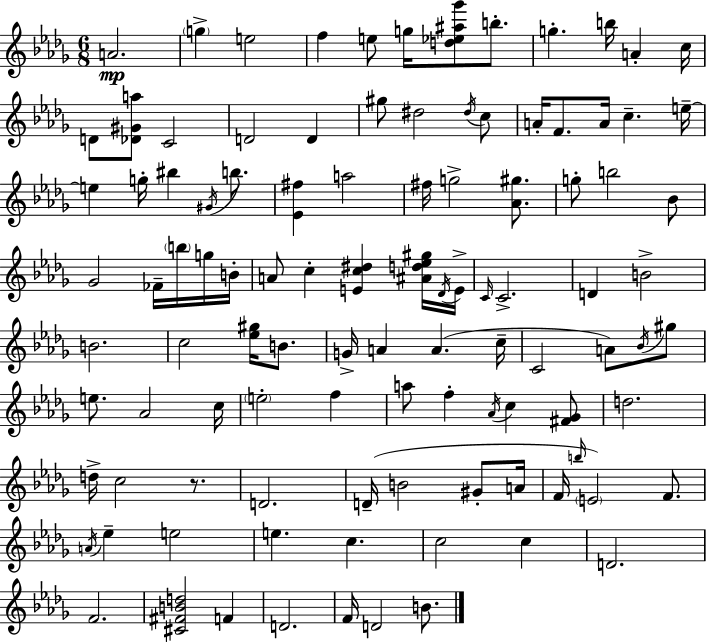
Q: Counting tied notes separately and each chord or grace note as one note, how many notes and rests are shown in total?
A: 104